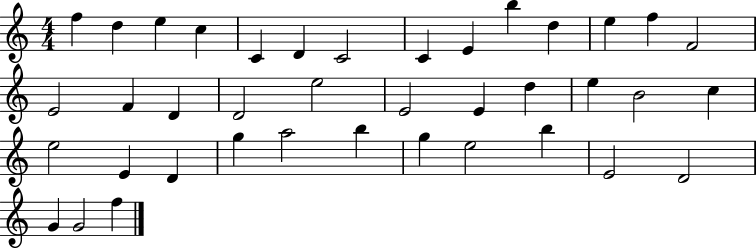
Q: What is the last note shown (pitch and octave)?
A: F5